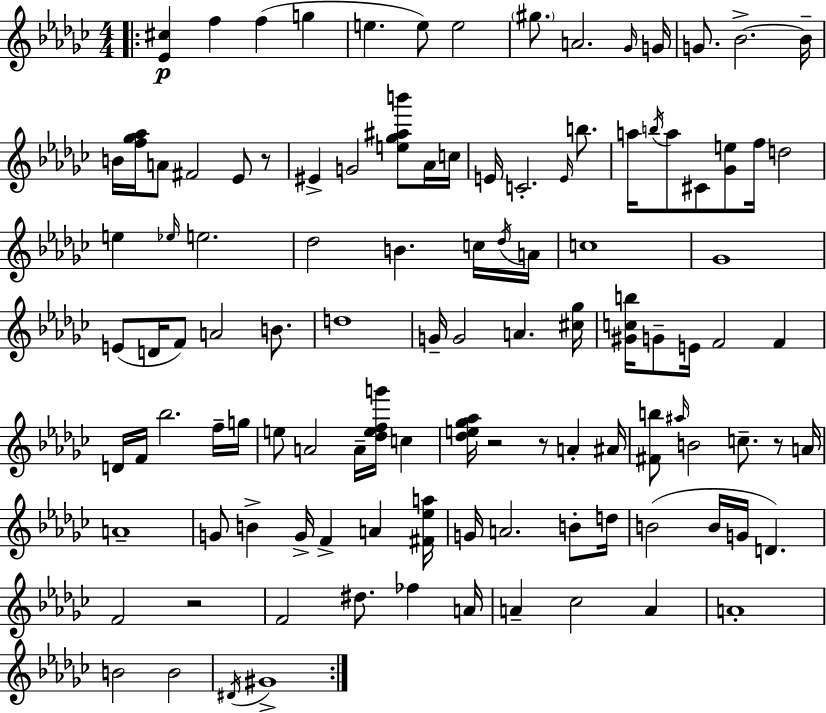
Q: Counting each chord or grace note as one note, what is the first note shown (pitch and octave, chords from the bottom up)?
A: [Eb4,C#5]